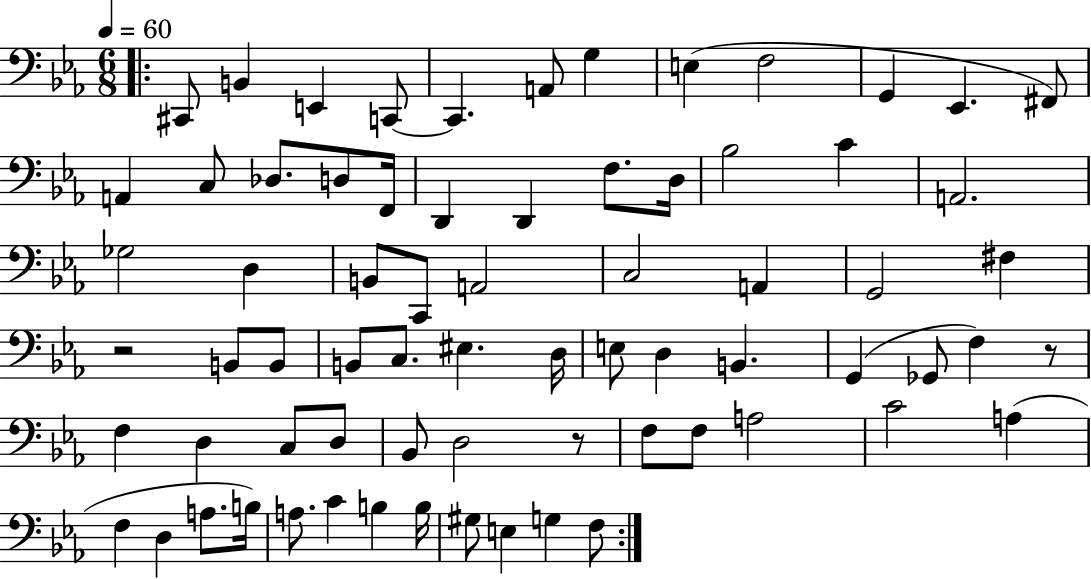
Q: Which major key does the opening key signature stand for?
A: Eb major